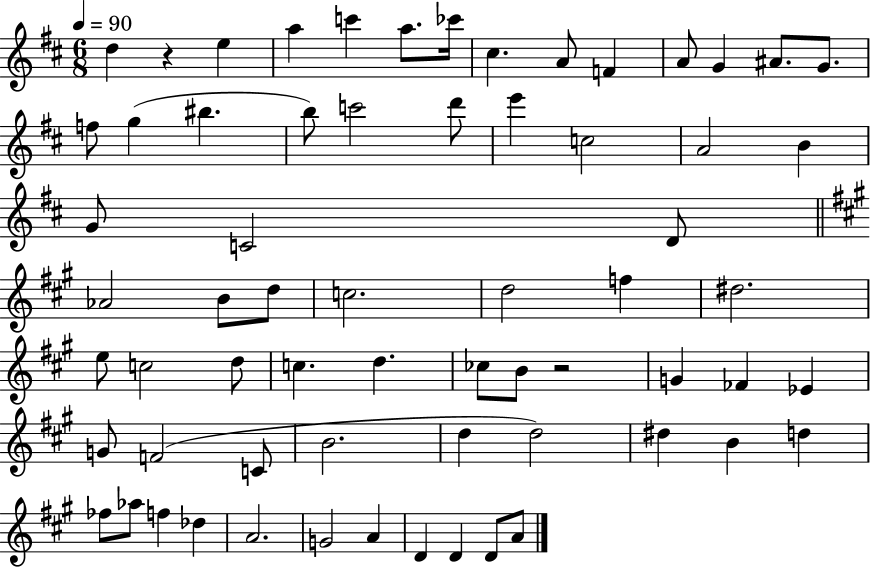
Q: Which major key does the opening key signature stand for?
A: D major